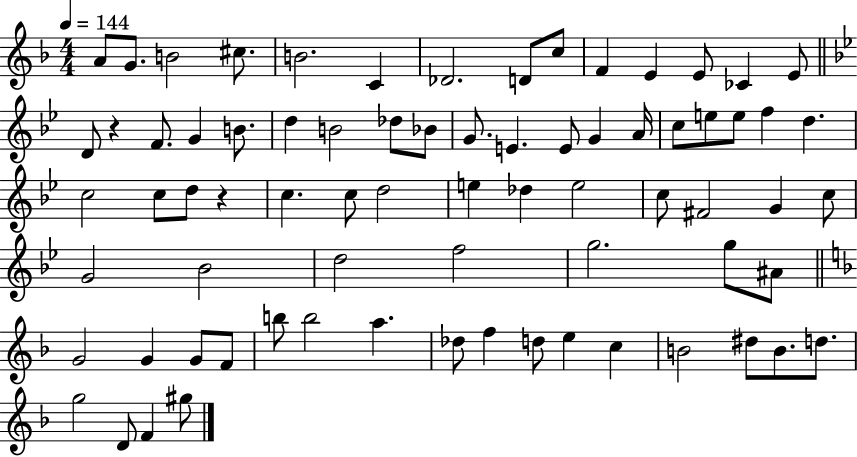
A4/e G4/e. B4/h C#5/e. B4/h. C4/q Db4/h. D4/e C5/e F4/q E4/q E4/e Cb4/q E4/e D4/e R/q F4/e. G4/q B4/e. D5/q B4/h Db5/e Bb4/e G4/e. E4/q. E4/e G4/q A4/s C5/e E5/e E5/e F5/q D5/q. C5/h C5/e D5/e R/q C5/q. C5/e D5/h E5/q Db5/q E5/h C5/e F#4/h G4/q C5/e G4/h Bb4/h D5/h F5/h G5/h. G5/e A#4/e G4/h G4/q G4/e F4/e B5/e B5/h A5/q. Db5/e F5/q D5/e E5/q C5/q B4/h D#5/e B4/e. D5/e. G5/h D4/e F4/q G#5/e